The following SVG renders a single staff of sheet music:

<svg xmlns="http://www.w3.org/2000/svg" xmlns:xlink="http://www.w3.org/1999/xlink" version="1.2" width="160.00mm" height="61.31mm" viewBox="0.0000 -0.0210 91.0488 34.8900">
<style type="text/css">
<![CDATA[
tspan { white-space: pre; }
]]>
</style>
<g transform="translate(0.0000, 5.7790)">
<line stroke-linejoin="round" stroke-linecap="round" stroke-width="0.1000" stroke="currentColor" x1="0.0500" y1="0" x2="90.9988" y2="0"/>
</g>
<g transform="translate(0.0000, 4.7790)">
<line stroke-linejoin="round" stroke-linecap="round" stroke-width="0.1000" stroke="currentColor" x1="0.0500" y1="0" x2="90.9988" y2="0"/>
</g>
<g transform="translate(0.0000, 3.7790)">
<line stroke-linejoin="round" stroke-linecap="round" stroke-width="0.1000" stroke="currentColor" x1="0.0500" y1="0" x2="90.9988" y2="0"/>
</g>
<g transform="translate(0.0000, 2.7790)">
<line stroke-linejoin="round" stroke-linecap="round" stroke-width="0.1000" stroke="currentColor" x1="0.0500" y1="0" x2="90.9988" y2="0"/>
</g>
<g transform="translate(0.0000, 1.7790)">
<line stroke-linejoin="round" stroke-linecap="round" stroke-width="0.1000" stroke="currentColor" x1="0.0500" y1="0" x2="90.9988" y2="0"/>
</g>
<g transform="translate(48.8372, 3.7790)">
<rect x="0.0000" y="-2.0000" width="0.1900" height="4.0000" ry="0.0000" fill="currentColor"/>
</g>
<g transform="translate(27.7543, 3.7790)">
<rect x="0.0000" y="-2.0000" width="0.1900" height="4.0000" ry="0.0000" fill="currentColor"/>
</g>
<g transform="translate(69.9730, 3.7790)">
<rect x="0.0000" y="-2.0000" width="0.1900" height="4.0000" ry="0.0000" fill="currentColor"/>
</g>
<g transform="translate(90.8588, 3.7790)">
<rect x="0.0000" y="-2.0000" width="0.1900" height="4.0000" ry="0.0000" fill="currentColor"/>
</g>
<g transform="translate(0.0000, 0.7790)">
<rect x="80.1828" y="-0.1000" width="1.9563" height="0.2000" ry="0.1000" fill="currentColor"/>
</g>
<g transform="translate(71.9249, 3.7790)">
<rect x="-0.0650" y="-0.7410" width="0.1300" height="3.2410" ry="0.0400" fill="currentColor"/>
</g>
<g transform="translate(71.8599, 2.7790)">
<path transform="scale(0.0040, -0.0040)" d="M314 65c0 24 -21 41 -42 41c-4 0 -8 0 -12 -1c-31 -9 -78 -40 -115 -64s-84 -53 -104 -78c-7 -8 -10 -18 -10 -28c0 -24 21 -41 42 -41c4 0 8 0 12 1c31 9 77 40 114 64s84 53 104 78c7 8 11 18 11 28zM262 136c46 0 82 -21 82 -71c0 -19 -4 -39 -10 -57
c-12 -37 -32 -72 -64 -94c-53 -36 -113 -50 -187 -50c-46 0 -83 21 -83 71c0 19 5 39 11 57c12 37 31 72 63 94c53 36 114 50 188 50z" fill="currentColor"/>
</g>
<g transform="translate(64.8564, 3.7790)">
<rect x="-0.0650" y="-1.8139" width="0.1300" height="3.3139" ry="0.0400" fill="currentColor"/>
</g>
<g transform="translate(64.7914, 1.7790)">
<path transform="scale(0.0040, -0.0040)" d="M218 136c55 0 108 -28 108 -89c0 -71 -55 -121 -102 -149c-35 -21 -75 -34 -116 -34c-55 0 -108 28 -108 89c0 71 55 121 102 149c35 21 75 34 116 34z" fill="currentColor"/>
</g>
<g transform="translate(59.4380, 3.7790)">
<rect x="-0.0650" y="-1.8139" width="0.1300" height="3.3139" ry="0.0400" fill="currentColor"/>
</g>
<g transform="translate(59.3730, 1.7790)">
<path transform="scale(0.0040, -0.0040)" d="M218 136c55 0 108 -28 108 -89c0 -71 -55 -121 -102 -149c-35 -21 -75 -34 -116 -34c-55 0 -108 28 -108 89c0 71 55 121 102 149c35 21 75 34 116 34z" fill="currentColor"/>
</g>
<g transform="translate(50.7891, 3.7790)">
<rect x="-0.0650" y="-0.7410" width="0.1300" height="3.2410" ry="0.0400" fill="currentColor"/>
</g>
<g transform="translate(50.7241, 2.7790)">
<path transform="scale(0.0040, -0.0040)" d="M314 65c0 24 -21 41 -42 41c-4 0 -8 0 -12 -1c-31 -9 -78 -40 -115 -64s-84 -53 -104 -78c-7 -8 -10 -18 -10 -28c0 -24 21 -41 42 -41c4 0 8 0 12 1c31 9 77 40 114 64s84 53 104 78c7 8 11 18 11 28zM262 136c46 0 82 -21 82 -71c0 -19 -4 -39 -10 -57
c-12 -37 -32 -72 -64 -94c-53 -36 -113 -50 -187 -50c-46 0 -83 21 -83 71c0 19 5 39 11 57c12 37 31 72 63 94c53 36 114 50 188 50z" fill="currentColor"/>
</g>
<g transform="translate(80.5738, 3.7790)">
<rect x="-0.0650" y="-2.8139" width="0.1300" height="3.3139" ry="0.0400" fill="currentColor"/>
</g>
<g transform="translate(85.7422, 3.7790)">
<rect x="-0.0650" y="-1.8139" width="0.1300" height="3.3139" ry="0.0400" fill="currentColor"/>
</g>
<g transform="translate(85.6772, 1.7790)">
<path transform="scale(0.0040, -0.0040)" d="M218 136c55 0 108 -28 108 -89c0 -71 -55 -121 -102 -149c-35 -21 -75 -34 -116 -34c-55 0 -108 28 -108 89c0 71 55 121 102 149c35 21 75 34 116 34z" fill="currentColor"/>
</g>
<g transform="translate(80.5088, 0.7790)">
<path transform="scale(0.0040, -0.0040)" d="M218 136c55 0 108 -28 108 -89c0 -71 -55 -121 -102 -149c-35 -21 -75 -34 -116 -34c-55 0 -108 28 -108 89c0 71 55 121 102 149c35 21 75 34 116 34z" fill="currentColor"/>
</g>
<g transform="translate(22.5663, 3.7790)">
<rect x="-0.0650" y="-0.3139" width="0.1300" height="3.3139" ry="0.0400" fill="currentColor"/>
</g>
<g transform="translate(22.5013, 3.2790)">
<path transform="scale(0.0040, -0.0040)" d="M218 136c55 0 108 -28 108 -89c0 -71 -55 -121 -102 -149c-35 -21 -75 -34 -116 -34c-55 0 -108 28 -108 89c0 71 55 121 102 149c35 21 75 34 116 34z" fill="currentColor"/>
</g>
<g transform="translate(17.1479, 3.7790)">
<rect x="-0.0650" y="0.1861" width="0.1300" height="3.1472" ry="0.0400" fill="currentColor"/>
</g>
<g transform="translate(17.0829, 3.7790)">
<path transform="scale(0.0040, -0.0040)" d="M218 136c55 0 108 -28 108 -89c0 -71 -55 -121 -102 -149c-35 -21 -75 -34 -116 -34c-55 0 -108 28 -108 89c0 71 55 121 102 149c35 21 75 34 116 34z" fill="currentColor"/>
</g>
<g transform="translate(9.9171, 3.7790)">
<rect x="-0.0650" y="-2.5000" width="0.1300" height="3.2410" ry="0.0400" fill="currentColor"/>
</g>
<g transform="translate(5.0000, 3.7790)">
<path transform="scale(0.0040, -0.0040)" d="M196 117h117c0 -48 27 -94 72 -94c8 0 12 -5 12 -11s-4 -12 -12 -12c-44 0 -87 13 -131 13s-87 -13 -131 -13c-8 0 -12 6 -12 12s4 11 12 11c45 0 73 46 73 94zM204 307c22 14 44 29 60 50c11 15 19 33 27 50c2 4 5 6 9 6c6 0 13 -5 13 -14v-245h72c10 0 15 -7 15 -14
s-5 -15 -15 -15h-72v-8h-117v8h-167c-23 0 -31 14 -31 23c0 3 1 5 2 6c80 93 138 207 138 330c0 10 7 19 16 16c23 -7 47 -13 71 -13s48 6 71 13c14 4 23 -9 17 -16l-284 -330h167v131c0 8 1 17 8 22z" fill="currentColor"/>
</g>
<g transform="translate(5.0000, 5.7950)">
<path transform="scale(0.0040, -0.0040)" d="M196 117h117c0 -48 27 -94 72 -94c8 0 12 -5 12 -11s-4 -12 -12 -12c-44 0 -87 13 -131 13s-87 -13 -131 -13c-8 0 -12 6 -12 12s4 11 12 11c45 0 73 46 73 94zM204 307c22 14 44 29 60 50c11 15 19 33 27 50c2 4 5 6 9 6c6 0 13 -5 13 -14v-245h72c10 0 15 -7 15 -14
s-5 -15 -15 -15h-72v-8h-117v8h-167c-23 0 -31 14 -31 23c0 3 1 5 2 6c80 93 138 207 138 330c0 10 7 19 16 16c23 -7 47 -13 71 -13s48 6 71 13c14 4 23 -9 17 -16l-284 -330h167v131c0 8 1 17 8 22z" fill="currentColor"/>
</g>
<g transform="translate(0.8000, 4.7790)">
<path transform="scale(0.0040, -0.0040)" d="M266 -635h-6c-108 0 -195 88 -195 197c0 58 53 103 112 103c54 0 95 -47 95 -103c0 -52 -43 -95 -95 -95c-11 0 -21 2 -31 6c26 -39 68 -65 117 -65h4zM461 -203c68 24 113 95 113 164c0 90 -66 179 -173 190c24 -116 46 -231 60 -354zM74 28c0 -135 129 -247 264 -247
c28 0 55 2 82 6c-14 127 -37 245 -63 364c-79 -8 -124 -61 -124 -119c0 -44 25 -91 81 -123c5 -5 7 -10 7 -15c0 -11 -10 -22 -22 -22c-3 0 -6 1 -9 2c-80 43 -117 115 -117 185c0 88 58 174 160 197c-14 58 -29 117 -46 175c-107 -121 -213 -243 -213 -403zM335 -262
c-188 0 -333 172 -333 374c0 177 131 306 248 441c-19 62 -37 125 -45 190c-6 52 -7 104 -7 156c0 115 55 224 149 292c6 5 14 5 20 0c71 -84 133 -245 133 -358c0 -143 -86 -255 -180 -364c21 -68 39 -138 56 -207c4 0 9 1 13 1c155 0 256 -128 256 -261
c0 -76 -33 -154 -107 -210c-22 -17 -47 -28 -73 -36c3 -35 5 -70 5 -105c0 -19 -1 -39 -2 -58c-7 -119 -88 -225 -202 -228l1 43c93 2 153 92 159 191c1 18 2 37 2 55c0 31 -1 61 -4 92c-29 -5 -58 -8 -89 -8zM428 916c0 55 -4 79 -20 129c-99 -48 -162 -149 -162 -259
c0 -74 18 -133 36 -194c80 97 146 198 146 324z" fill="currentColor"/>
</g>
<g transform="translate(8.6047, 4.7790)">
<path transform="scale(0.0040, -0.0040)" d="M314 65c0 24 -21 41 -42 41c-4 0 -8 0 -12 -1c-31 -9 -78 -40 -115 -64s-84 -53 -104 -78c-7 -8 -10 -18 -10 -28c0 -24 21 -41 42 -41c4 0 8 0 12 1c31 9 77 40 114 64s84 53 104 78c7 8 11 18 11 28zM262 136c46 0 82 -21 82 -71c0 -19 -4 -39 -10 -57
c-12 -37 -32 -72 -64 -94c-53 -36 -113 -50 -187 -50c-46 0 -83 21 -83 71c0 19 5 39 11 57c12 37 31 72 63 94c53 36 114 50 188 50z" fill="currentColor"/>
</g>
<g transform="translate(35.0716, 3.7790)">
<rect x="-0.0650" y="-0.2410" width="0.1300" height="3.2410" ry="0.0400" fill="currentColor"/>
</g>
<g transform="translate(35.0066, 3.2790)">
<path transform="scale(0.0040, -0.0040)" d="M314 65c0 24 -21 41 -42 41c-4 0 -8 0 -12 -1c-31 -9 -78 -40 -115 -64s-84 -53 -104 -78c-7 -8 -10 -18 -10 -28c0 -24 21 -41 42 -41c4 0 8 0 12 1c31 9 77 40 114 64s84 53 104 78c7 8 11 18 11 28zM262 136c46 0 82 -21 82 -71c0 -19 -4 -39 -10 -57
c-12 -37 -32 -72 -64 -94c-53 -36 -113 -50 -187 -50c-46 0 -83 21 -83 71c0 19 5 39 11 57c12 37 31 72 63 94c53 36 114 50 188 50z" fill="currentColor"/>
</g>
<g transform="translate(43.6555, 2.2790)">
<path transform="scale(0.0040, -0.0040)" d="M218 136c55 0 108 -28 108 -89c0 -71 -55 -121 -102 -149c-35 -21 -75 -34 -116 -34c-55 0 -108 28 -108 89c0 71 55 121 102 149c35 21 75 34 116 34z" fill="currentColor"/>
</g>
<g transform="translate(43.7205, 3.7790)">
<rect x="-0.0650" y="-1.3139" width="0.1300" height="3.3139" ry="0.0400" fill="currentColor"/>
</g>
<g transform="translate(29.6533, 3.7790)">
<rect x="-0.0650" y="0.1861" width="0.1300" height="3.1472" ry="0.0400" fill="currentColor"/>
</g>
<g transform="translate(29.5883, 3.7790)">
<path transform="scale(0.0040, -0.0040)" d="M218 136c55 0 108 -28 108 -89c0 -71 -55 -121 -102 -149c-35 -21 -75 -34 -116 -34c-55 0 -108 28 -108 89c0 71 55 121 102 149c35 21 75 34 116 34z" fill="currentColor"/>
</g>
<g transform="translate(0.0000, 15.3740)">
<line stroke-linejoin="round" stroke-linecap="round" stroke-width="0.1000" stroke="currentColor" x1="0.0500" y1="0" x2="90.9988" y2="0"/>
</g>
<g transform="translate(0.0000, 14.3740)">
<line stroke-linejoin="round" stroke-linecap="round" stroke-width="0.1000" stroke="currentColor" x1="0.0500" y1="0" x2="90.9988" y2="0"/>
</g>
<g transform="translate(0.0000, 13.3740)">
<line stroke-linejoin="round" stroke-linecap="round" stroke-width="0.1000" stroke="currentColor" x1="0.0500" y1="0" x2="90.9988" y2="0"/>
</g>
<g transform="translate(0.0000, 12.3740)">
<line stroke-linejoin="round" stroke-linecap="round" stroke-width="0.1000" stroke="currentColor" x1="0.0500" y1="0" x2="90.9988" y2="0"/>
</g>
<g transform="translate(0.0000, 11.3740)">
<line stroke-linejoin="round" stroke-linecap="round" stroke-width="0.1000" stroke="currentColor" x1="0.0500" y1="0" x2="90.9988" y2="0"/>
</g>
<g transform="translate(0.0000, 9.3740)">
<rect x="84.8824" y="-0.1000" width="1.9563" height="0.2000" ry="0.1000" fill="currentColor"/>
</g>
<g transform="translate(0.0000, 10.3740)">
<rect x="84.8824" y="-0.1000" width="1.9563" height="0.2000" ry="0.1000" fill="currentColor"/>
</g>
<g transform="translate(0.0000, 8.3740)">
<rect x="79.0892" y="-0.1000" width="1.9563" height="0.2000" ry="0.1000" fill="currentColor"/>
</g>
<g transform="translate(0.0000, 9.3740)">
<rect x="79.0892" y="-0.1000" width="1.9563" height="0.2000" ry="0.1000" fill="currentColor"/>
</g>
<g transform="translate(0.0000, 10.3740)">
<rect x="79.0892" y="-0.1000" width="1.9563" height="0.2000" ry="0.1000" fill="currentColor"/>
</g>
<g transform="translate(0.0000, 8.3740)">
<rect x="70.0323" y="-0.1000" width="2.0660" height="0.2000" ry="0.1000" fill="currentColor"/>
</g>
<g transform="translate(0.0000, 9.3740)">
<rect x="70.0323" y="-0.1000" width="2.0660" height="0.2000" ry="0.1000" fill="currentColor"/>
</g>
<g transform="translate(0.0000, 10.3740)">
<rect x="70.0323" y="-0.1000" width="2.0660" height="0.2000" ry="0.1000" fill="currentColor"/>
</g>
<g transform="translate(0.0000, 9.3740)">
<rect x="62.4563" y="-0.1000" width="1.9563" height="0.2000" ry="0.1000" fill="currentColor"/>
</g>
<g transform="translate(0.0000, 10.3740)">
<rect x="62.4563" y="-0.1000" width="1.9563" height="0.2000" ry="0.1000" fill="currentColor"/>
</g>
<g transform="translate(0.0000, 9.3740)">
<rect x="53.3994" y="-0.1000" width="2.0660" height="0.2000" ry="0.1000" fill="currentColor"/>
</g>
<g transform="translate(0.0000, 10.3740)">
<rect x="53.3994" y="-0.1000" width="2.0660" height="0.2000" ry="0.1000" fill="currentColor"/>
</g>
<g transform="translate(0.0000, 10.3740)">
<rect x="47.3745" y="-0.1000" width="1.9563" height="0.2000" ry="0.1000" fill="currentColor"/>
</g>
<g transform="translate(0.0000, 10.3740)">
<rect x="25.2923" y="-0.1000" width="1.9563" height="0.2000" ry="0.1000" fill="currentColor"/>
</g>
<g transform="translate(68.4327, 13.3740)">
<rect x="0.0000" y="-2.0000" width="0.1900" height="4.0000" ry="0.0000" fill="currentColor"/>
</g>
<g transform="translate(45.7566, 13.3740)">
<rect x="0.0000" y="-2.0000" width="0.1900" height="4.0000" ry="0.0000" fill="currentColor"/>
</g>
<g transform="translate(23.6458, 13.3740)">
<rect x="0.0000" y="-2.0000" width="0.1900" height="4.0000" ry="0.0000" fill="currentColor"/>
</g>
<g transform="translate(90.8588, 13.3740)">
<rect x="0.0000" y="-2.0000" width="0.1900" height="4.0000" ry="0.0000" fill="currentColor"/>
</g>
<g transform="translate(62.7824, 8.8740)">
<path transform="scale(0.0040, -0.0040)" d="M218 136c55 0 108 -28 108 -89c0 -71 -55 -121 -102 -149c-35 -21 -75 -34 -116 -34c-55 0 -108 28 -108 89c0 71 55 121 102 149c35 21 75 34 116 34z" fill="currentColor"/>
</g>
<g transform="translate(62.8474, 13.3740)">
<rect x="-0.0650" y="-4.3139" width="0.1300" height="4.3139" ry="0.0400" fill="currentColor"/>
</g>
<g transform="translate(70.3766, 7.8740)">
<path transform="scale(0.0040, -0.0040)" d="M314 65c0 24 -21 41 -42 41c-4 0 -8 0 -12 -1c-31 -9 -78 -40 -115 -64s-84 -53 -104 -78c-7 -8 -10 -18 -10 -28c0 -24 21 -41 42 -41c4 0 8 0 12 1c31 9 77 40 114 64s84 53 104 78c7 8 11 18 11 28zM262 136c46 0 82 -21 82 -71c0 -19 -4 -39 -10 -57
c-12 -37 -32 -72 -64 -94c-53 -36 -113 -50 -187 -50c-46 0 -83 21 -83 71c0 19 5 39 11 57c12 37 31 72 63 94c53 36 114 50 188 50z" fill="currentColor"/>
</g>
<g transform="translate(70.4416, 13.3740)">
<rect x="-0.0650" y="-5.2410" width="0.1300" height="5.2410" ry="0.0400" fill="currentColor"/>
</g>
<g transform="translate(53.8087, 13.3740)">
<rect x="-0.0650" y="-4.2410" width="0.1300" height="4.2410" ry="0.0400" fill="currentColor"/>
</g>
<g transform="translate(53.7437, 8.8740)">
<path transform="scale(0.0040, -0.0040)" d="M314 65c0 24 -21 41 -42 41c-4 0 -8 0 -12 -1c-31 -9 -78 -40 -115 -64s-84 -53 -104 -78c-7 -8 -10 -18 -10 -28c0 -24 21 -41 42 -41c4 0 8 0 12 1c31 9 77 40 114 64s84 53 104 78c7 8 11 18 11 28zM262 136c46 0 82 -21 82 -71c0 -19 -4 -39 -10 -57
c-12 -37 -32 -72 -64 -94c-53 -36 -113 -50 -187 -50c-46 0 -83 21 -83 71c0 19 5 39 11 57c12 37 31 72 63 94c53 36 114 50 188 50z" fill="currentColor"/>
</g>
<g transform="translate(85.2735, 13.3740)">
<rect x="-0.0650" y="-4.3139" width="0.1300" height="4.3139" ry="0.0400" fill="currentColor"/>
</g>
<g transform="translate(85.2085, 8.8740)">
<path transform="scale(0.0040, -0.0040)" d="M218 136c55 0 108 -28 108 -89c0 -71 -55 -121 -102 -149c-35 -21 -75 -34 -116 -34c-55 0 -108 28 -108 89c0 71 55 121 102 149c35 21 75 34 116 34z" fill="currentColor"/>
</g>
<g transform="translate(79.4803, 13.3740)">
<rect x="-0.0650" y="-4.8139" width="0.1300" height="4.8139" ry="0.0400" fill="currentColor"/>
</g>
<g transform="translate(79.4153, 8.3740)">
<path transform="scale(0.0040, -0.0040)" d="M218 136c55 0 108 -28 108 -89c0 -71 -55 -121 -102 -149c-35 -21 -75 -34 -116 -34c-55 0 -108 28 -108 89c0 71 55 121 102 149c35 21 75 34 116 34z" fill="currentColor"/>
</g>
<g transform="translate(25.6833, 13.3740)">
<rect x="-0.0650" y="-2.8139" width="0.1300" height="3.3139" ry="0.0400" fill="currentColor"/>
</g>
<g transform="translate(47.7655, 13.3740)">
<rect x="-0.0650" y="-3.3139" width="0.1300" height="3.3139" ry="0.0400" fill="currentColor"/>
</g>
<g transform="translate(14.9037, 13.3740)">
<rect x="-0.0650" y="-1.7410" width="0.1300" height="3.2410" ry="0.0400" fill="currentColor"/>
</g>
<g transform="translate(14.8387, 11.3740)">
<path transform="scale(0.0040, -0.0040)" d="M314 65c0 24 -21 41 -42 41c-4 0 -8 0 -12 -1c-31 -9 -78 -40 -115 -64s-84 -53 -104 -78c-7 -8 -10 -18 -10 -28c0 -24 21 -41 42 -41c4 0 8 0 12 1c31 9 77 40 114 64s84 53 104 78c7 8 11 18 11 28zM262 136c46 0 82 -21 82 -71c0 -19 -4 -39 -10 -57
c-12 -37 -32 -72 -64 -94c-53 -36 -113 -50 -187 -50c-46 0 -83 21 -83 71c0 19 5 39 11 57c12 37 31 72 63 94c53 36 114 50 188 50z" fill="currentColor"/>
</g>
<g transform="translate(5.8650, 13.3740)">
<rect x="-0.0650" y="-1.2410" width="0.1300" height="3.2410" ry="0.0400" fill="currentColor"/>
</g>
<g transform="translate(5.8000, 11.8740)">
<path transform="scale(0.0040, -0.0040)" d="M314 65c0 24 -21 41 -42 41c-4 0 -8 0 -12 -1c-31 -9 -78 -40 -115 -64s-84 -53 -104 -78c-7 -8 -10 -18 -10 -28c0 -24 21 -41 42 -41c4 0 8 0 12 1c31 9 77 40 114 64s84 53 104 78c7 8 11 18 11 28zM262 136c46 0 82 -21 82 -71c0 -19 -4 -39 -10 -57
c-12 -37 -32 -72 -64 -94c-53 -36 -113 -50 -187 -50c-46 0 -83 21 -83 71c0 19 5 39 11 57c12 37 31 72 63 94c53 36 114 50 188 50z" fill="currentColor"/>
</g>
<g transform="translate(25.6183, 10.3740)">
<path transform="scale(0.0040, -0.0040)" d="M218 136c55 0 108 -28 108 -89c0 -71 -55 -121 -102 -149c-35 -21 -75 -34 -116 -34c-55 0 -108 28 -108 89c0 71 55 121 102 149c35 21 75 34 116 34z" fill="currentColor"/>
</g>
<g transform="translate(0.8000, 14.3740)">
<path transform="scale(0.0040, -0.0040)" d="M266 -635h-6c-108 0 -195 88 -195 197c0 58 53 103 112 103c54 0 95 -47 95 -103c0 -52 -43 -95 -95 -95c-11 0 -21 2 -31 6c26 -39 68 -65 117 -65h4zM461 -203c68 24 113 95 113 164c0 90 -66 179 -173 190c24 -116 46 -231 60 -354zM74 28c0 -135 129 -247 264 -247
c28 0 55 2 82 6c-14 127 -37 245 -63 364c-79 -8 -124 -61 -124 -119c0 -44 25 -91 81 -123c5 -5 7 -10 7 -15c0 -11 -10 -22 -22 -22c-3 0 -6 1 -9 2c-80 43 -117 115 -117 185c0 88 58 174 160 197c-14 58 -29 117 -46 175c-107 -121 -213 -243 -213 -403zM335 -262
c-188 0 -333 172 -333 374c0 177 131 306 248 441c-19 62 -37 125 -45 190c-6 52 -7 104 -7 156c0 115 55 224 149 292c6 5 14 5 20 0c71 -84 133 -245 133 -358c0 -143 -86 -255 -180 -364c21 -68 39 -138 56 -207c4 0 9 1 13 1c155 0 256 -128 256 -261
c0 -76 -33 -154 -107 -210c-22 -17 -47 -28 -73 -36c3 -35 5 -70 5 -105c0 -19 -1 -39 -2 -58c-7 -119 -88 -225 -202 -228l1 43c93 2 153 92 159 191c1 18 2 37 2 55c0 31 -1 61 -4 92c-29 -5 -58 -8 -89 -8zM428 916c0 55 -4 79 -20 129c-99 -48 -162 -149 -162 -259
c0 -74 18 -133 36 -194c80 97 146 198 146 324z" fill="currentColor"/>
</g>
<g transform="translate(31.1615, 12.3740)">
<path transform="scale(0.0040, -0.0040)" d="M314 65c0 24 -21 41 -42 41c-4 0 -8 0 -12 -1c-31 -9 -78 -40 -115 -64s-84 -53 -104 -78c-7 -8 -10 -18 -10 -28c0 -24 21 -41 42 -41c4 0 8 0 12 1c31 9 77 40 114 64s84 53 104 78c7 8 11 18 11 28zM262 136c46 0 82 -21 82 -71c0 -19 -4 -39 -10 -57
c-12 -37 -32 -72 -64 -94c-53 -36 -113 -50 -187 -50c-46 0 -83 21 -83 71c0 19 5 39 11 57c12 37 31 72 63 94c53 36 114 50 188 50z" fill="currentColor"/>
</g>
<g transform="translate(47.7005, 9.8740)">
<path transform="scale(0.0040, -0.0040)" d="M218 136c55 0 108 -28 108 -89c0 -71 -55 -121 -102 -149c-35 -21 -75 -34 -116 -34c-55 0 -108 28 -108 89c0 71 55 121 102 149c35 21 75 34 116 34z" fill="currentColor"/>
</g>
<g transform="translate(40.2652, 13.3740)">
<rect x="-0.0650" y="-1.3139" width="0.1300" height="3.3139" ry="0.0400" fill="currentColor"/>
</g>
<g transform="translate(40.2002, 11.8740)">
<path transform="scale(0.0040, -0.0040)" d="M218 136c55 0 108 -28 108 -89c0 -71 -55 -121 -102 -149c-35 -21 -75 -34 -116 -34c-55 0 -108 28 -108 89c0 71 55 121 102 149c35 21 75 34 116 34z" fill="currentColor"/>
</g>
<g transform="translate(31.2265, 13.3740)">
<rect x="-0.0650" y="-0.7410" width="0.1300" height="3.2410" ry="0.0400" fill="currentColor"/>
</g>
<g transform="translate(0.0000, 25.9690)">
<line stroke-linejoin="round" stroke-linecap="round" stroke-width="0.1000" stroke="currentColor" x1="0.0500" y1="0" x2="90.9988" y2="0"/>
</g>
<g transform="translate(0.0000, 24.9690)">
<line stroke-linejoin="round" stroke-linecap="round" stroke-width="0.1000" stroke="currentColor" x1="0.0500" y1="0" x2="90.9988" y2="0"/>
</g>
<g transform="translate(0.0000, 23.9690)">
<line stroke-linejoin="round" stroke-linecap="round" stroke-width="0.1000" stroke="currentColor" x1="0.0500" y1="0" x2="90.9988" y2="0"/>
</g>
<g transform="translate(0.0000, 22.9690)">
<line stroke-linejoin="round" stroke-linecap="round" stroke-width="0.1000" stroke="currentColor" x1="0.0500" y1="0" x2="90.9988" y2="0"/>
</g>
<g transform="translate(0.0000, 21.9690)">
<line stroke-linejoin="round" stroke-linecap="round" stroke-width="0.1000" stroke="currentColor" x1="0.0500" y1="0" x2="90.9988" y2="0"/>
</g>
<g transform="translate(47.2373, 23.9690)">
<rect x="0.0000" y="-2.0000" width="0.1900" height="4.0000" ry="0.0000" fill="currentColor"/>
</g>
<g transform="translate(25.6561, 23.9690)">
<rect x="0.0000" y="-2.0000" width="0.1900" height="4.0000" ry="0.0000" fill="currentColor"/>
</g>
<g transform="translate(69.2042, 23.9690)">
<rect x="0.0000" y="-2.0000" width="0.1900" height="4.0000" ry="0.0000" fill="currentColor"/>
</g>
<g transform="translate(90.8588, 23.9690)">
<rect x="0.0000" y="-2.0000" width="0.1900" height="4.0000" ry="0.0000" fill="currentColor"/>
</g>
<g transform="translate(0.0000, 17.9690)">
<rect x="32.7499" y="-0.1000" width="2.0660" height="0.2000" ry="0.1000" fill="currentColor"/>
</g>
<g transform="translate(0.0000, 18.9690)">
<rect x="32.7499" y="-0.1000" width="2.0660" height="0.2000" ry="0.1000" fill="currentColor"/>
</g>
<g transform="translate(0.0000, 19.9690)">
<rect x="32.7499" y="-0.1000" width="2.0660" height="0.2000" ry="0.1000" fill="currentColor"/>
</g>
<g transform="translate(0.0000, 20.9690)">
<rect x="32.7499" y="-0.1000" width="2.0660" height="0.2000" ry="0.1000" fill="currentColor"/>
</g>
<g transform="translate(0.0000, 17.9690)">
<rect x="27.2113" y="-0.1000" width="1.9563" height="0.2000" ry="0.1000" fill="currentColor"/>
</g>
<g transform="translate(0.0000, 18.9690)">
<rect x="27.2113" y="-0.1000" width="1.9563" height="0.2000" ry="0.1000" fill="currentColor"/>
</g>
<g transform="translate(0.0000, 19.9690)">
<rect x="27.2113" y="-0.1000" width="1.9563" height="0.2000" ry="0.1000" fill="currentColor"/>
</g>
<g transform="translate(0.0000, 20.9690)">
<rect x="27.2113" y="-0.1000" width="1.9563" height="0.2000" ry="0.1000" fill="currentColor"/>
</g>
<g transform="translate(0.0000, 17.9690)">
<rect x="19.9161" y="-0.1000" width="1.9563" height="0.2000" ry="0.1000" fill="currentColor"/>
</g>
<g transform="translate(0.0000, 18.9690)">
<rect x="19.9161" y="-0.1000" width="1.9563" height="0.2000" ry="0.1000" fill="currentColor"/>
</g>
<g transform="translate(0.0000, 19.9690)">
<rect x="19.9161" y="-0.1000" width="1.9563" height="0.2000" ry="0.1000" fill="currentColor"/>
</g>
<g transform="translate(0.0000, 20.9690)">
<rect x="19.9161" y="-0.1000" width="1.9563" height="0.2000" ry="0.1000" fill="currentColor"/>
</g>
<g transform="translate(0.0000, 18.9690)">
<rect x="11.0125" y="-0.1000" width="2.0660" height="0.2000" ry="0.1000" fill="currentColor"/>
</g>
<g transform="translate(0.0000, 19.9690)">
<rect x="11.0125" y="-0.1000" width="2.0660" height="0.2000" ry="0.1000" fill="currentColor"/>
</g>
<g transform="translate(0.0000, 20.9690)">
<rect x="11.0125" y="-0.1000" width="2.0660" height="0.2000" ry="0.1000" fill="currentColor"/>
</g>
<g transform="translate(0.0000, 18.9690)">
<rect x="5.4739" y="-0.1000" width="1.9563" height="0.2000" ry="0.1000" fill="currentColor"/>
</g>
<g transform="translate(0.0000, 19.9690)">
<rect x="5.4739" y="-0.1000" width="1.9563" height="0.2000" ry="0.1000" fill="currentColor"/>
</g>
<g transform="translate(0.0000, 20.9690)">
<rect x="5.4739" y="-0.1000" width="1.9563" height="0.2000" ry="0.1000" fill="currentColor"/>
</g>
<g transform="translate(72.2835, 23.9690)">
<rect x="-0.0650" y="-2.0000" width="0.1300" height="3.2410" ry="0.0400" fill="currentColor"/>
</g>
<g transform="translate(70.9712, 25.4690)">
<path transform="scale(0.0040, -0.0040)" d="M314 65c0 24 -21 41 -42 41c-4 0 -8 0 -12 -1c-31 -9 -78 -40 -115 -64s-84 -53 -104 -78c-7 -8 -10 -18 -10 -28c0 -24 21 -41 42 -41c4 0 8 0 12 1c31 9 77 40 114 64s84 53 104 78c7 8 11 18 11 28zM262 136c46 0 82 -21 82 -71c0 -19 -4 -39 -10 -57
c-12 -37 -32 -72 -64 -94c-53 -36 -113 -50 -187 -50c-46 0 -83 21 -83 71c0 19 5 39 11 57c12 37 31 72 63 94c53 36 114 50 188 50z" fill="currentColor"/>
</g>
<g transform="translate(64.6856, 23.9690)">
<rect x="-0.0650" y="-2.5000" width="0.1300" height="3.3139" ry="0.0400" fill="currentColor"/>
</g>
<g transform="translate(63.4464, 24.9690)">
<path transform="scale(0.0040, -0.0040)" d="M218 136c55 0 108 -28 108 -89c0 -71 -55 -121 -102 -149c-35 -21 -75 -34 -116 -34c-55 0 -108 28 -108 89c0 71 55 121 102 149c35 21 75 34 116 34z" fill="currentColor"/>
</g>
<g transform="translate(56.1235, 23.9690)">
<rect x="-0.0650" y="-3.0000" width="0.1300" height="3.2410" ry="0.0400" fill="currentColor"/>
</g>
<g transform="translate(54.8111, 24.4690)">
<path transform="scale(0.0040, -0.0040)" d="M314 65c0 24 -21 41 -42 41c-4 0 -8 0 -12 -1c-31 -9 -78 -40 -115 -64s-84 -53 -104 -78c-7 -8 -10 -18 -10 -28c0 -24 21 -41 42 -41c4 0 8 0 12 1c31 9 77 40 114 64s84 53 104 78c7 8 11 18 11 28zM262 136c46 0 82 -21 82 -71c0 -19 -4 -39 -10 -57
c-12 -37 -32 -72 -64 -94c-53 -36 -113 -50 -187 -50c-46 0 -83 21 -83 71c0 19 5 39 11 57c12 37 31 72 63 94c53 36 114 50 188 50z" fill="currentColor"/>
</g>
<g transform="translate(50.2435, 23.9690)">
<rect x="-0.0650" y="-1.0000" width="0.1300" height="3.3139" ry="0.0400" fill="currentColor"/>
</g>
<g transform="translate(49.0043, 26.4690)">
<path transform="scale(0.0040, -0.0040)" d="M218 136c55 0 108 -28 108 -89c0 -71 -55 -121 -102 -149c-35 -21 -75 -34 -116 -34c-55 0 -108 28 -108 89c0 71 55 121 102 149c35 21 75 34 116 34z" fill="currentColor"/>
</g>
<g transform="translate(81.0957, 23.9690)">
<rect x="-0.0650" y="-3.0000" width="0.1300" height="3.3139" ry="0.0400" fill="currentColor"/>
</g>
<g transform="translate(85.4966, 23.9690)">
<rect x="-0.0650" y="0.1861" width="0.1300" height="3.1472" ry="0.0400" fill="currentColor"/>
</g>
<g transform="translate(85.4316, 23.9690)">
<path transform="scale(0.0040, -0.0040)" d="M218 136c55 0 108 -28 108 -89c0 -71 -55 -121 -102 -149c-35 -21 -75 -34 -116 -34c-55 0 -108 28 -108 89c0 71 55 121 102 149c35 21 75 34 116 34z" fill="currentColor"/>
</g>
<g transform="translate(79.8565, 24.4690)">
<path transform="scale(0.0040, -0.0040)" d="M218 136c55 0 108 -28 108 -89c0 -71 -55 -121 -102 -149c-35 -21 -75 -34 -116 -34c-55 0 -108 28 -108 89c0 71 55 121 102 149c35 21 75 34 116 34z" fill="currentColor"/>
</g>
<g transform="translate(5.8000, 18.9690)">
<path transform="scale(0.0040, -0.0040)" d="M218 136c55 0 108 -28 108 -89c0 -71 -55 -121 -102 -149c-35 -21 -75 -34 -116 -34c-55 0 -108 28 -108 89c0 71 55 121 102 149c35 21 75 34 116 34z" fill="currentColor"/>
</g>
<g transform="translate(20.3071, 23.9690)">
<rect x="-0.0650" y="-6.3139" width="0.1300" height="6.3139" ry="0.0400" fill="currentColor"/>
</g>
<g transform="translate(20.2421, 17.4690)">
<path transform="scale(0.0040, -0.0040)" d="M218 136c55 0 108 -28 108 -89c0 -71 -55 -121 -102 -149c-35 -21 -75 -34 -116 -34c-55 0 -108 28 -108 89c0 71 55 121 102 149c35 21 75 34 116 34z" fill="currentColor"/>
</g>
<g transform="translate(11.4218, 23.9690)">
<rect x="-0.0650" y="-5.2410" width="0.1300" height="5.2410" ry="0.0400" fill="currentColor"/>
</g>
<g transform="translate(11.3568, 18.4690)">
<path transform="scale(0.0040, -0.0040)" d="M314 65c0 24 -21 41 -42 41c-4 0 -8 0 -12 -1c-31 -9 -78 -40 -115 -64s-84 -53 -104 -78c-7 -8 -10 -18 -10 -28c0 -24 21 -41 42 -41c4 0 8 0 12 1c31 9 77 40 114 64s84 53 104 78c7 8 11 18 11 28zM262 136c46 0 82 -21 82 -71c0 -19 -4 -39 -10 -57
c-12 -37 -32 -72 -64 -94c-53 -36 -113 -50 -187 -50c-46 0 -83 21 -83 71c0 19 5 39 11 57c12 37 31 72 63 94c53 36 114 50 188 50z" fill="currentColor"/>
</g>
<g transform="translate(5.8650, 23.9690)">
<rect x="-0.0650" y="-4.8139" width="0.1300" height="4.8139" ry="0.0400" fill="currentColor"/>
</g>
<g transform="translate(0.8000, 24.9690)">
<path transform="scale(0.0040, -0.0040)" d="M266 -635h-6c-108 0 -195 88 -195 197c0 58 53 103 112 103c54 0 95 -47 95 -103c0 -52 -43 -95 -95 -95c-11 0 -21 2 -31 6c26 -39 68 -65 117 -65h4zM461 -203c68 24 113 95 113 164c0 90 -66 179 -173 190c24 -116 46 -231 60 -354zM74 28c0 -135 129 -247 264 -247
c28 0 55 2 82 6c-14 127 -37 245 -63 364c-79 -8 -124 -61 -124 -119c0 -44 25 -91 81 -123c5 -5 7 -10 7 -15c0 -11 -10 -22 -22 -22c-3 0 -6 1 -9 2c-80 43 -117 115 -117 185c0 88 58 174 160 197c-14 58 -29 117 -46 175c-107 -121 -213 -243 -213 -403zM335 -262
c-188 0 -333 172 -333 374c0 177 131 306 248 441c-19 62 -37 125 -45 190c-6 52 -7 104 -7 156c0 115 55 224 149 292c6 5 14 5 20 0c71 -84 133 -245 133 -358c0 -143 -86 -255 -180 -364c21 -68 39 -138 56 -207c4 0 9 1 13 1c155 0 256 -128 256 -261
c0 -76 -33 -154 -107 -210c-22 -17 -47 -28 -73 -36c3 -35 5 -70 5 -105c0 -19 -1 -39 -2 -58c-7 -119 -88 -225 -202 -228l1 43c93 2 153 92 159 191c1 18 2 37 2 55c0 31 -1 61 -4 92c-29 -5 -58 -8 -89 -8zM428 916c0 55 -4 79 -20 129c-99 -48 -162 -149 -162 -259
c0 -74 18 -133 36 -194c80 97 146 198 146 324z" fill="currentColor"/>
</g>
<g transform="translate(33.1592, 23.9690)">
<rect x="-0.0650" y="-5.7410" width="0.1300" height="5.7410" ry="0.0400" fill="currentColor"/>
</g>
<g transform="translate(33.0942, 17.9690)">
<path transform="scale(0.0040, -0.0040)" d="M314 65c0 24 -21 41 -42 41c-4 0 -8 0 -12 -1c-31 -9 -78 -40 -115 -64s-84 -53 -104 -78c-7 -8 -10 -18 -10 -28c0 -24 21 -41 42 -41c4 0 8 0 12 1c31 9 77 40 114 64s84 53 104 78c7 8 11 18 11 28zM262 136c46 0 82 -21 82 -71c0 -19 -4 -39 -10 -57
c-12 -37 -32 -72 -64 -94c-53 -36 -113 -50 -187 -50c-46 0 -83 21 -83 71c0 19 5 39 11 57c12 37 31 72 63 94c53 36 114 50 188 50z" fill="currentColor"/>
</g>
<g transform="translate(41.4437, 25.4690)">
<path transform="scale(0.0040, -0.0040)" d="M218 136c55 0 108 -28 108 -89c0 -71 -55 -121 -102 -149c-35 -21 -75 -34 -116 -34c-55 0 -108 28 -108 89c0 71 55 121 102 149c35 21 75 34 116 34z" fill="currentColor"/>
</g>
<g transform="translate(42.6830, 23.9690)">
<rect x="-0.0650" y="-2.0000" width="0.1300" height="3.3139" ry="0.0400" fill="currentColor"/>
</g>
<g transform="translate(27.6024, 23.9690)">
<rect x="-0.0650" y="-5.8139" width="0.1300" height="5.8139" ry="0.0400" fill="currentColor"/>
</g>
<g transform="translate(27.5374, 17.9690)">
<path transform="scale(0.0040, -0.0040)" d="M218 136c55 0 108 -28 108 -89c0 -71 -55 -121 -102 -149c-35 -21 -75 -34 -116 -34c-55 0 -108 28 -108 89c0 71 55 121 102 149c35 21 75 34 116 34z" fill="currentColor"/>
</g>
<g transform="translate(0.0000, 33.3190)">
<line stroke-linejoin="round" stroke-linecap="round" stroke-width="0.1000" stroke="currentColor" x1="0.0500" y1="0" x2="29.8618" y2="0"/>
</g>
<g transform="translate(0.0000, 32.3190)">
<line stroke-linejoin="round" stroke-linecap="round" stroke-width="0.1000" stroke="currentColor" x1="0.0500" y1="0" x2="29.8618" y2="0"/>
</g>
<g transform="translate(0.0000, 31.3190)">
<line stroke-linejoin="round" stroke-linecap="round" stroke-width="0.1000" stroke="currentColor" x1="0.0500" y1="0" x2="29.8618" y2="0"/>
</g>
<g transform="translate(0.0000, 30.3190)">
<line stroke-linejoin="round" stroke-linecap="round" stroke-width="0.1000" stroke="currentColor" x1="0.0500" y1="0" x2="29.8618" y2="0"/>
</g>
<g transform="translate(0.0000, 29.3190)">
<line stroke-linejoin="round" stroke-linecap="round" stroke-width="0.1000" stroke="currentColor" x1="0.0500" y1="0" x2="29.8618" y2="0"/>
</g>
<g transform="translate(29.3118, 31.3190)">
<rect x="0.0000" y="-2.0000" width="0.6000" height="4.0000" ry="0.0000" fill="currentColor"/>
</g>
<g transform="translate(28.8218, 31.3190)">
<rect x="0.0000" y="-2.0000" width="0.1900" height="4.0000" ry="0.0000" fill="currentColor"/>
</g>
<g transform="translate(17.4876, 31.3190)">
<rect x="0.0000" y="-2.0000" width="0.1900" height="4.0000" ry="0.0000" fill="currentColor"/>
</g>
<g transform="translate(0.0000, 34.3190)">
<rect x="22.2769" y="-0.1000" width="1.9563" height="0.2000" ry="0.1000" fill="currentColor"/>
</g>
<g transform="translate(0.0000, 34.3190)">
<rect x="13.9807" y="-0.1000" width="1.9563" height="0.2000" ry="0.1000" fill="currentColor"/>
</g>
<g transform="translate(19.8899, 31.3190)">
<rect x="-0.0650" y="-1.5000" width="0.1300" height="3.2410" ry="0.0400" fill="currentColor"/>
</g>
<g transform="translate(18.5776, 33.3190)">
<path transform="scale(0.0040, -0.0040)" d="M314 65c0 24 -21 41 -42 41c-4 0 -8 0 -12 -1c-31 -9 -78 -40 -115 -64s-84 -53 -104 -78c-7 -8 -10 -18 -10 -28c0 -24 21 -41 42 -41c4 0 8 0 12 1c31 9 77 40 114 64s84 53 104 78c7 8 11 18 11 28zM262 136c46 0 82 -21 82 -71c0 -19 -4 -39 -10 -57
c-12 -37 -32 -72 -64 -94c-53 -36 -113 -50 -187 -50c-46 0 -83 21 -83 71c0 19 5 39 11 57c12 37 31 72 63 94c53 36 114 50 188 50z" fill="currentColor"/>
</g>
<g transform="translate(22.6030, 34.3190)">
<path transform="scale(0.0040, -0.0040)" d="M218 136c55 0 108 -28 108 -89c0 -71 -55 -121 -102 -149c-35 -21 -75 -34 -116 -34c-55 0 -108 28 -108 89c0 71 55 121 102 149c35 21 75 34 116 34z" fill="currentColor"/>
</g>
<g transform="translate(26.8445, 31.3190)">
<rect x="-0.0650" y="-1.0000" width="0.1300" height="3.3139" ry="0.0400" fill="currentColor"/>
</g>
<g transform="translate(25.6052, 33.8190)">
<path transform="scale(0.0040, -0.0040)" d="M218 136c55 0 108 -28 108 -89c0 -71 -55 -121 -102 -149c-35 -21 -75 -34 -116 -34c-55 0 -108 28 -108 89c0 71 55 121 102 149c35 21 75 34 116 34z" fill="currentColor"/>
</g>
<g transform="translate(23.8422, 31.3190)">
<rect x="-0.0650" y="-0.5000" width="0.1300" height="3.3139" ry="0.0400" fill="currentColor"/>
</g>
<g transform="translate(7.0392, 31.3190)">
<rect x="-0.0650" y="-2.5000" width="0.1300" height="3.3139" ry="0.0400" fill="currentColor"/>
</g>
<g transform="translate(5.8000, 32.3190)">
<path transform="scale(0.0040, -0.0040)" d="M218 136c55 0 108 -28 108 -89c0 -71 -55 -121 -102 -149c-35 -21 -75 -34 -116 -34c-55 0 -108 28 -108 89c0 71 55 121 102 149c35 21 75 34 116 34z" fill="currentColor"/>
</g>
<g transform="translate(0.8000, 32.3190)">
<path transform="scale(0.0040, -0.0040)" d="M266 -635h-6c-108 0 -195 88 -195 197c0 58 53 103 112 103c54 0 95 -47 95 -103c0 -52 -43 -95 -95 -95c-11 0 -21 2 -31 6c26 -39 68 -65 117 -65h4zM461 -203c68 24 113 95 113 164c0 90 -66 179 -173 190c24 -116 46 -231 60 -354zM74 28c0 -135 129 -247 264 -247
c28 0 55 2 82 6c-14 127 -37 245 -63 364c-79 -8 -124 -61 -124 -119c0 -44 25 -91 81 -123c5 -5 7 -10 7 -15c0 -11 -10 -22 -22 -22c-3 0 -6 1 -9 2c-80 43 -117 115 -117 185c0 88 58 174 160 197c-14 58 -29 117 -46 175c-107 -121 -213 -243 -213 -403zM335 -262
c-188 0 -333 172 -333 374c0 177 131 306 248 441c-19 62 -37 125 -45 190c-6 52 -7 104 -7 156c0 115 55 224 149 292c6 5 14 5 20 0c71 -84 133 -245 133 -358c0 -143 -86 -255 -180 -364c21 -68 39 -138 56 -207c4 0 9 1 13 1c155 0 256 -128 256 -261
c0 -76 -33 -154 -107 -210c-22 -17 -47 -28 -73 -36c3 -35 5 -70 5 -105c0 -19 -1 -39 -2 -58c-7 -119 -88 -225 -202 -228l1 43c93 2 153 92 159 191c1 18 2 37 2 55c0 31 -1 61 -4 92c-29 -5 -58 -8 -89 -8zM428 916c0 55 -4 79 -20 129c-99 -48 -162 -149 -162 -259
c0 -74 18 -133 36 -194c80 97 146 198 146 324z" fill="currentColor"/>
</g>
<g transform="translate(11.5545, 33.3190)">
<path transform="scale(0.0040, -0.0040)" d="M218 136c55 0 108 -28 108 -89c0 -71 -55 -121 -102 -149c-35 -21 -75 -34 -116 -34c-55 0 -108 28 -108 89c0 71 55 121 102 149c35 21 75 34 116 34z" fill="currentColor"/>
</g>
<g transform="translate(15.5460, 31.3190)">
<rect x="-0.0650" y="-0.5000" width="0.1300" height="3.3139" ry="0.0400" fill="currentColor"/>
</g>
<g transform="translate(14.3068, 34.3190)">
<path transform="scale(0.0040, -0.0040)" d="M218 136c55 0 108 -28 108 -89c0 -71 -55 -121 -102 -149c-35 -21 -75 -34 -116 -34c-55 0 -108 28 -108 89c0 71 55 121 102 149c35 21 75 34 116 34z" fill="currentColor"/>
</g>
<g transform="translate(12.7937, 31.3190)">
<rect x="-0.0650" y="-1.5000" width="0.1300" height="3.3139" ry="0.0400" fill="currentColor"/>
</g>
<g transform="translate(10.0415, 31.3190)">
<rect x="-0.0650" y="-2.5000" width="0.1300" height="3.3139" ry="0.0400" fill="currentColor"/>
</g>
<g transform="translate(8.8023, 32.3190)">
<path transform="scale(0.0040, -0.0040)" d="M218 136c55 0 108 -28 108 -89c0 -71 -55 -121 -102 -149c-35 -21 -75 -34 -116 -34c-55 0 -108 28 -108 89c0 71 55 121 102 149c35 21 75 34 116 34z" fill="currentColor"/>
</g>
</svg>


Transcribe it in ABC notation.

X:1
T:
M:4/4
L:1/8
K:C
G4 B2 c2 | B2 c4 e2 | d4 f2 f2 | d4 a2 f2 |
e4 f4 | a2 d4 e2 | b2 d'4 d'2 | f'4 e'2 d'2 |
e'2 f'4 a'2 | g'2 g'4 F2 | D2 A4 G2 | F4 A2 B2 |
G2 G2 E2 C2 | E4 C2 D2 |]